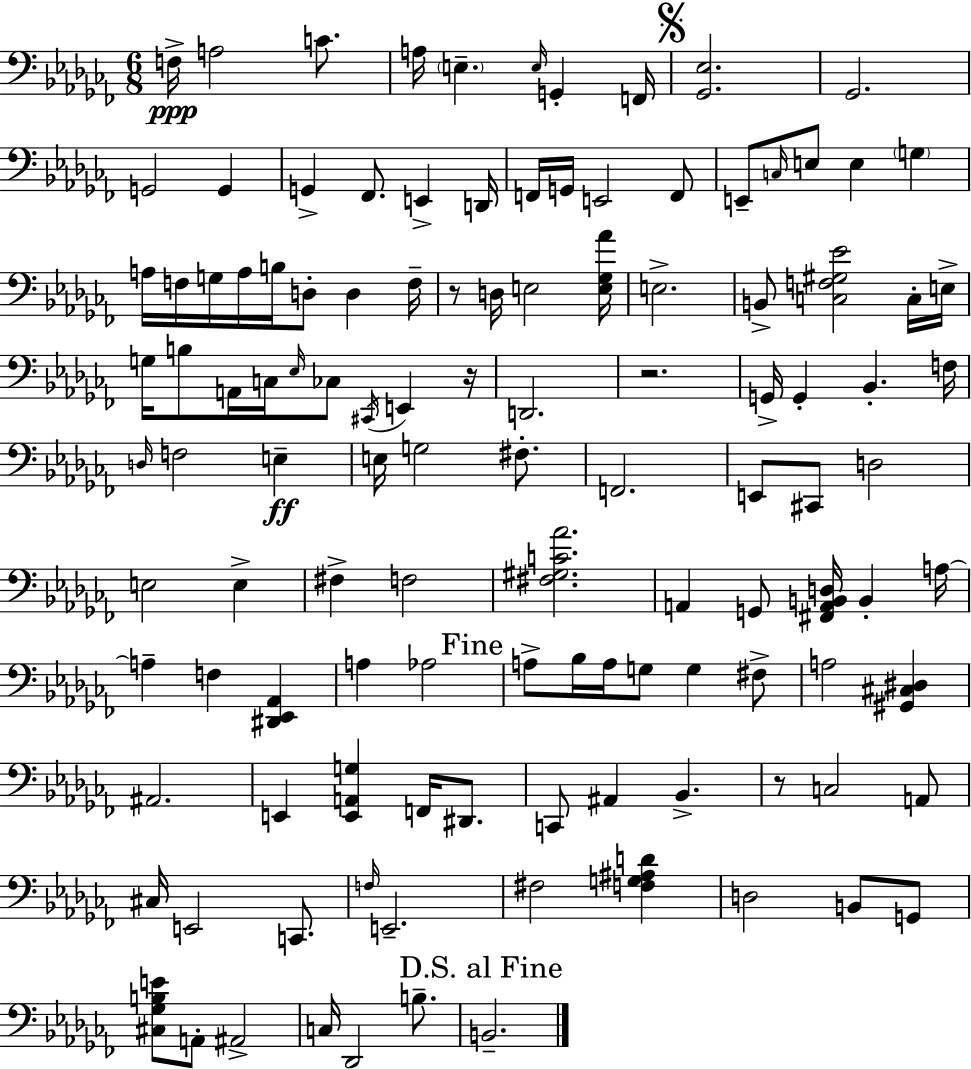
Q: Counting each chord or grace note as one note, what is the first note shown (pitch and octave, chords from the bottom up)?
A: F3